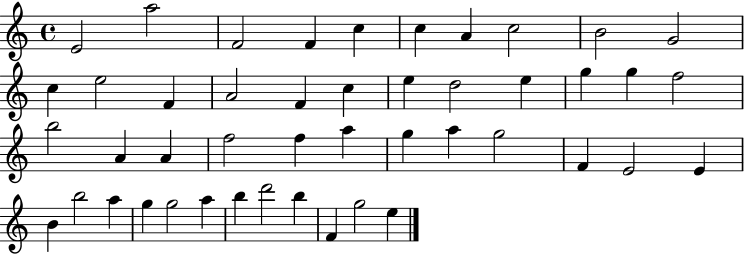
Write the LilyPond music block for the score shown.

{
  \clef treble
  \time 4/4
  \defaultTimeSignature
  \key c \major
  e'2 a''2 | f'2 f'4 c''4 | c''4 a'4 c''2 | b'2 g'2 | \break c''4 e''2 f'4 | a'2 f'4 c''4 | e''4 d''2 e''4 | g''4 g''4 f''2 | \break b''2 a'4 a'4 | f''2 f''4 a''4 | g''4 a''4 g''2 | f'4 e'2 e'4 | \break b'4 b''2 a''4 | g''4 g''2 a''4 | b''4 d'''2 b''4 | f'4 g''2 e''4 | \break \bar "|."
}